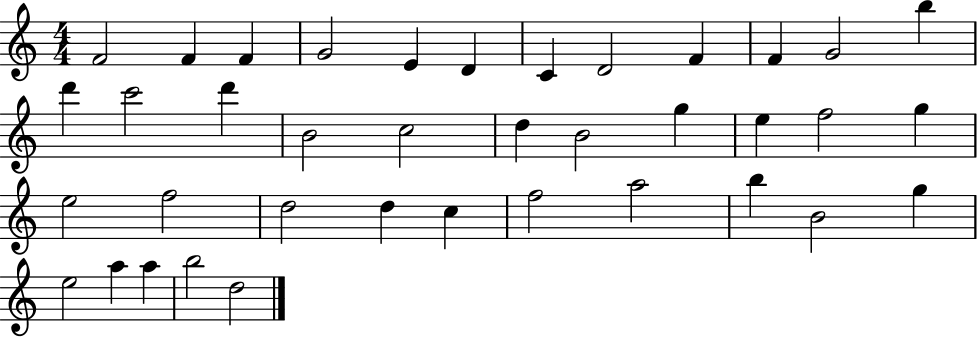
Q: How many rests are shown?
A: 0